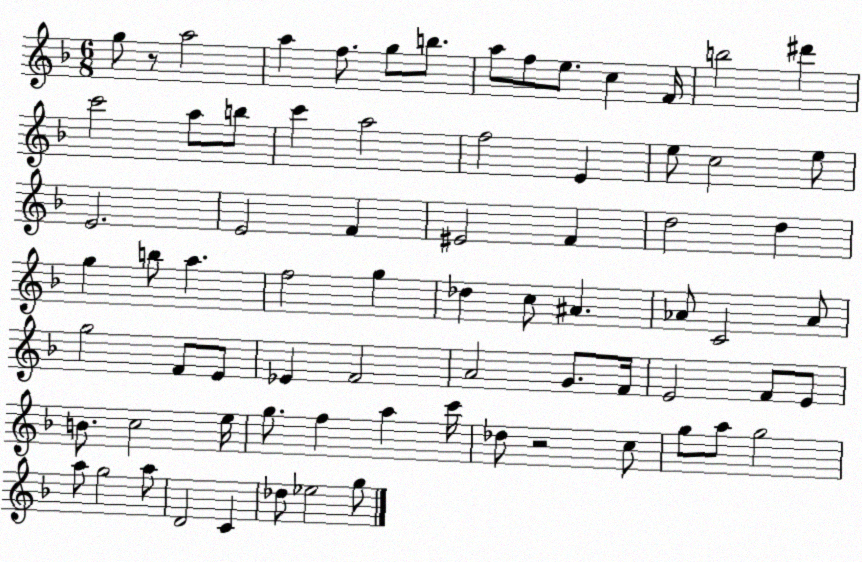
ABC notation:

X:1
T:
M:6/8
L:1/8
K:F
g z a4 | a2 f3/2 g =b3/2 | a f e3/2 c2 F/2 | =b4 ^d'2 |
c'4 a =b | c'2 a4 | f4 E2 | e c4 e |
E6 | E4 F2 | ^E4 F2 | d4 d2 |
g2 =b a3 | f4 g2 | _d2 c ^A3 | _A C4 _A |
g4 F E | _E2 F4 | A4 G3/2 F/2 | E4 F E |
=B3/2 c4 e/2 | g3/2 f2 a2 c'/2 | _d z4 c | g a g4 |
a g4 a | D4 C2 | _d _e4 g |]